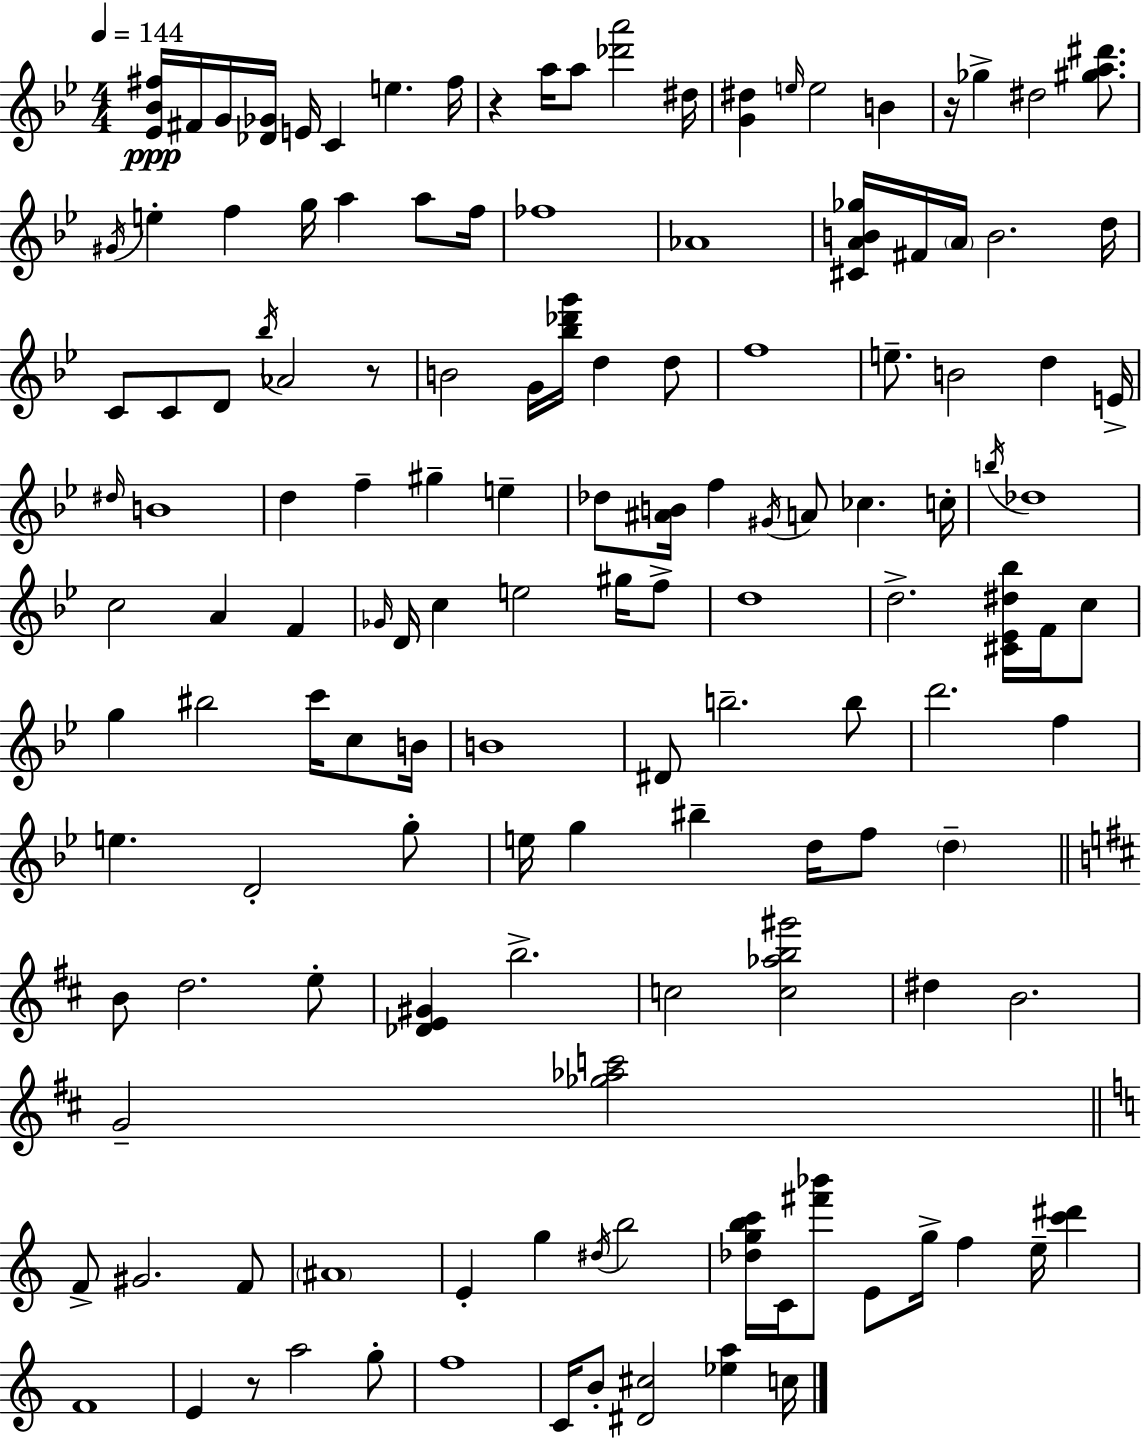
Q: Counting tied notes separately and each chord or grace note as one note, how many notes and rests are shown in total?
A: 138